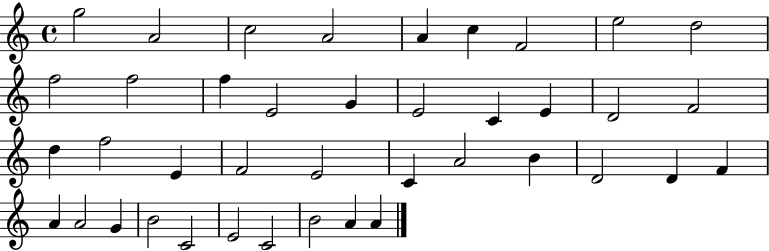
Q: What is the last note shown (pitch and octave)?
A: A4